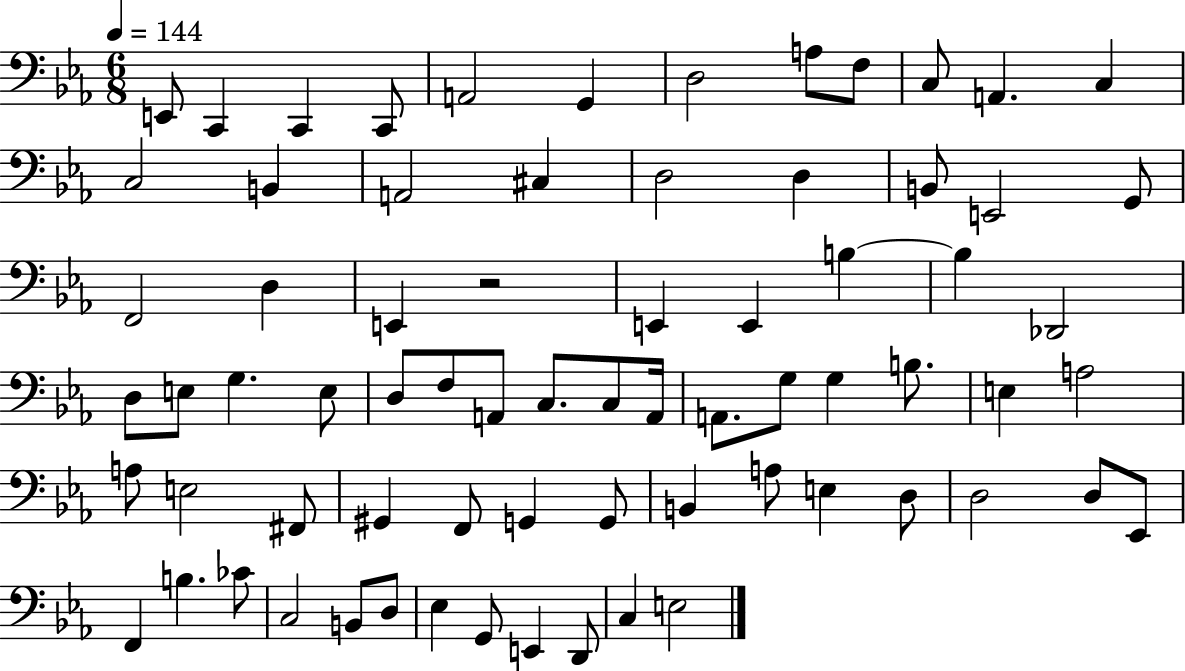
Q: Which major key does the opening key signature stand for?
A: Eb major